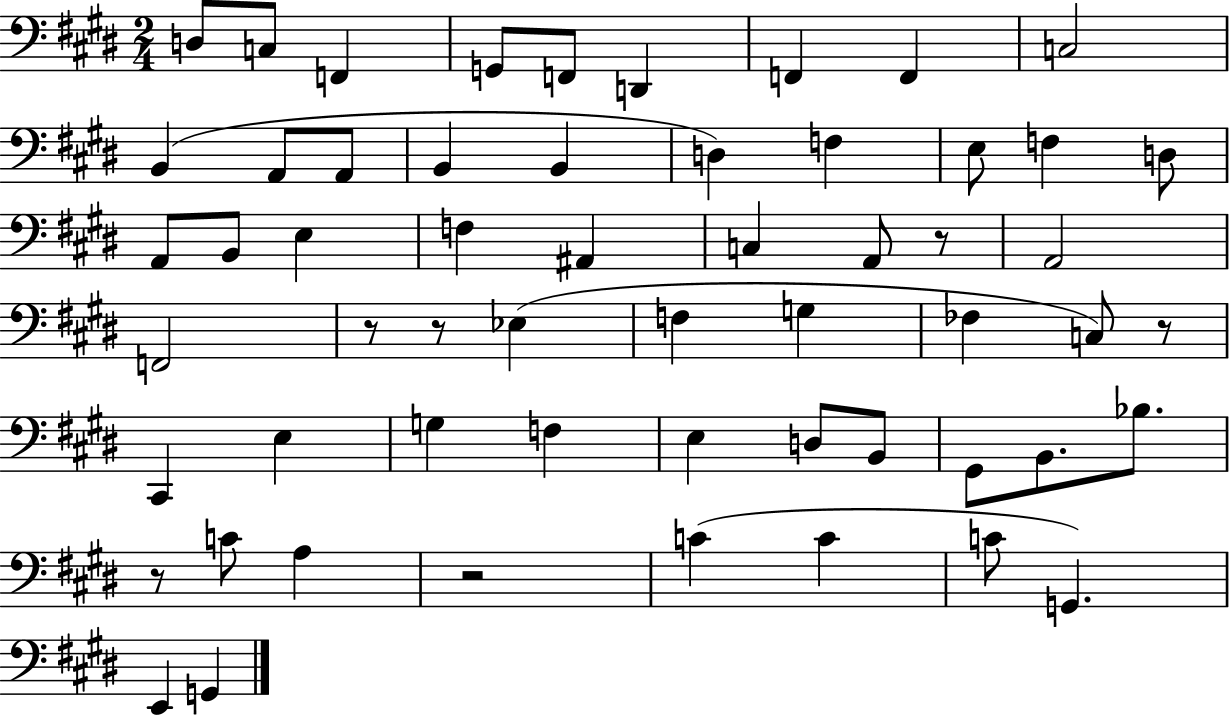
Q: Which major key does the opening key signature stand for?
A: E major